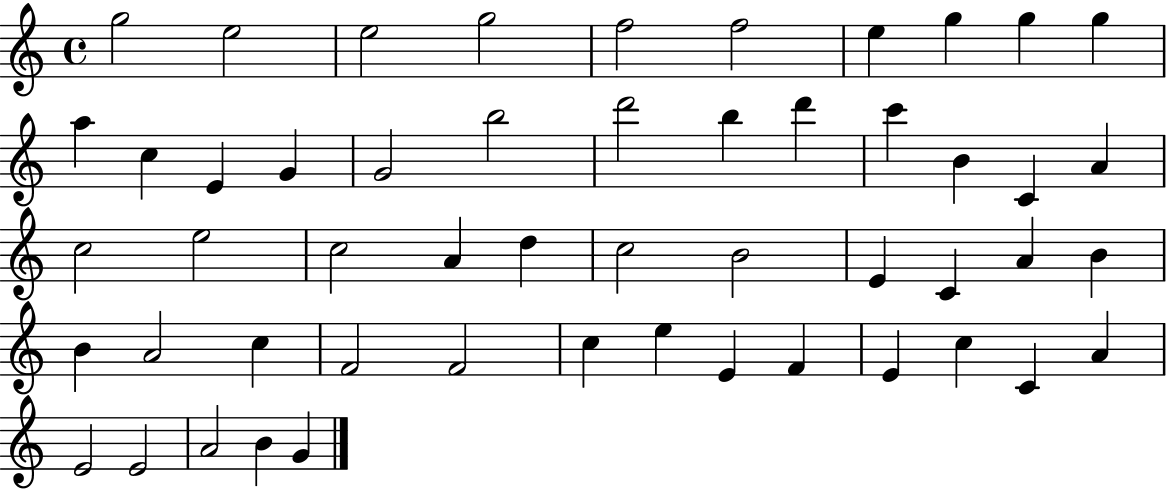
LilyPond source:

{
  \clef treble
  \time 4/4
  \defaultTimeSignature
  \key c \major
  g''2 e''2 | e''2 g''2 | f''2 f''2 | e''4 g''4 g''4 g''4 | \break a''4 c''4 e'4 g'4 | g'2 b''2 | d'''2 b''4 d'''4 | c'''4 b'4 c'4 a'4 | \break c''2 e''2 | c''2 a'4 d''4 | c''2 b'2 | e'4 c'4 a'4 b'4 | \break b'4 a'2 c''4 | f'2 f'2 | c''4 e''4 e'4 f'4 | e'4 c''4 c'4 a'4 | \break e'2 e'2 | a'2 b'4 g'4 | \bar "|."
}